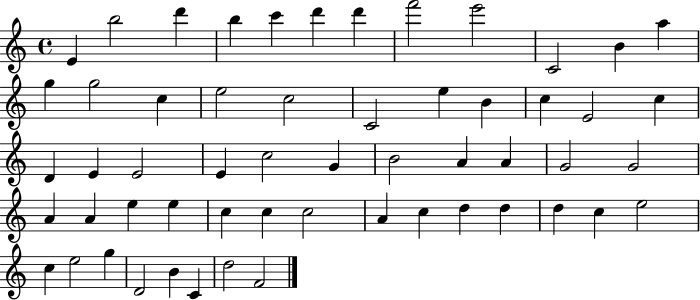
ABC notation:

X:1
T:
M:C
L:1/8
K:C
E2 b4 d'2 | b2 c'2 d'2 d'2 | f'4 e'4 | C4 B2 a2 |
g2 g4 c2 | e4 c4 | C4 e2 B2 | c2 E4 c2 |
D2 E2 E4 | E2 c4 G2 | B4 A2 A2 | G4 G4 |
A2 A2 e2 e2 | c2 c2 c4 | A2 c2 d2 d2 | d2 c2 e4 |
c2 e4 g2 | D4 B2 C2 | d4 F4 |]